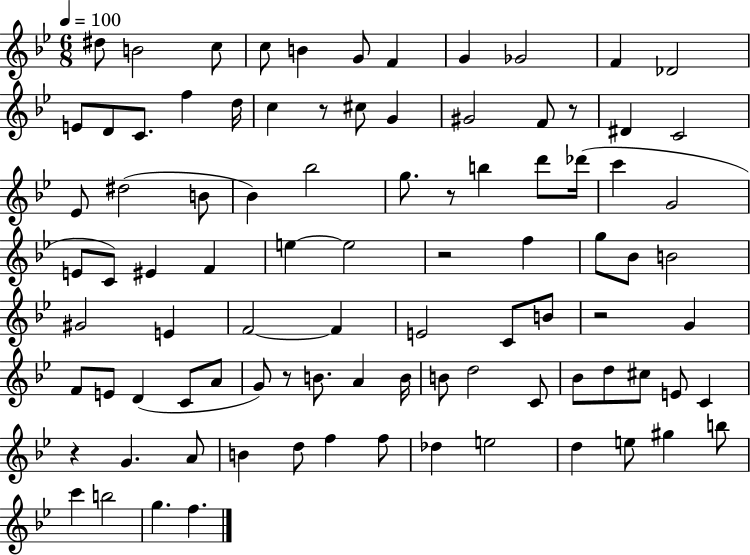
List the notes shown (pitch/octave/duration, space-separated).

D#5/e B4/h C5/e C5/e B4/q G4/e F4/q G4/q Gb4/h F4/q Db4/h E4/e D4/e C4/e. F5/q D5/s C5/q R/e C#5/e G4/q G#4/h F4/e R/e D#4/q C4/h Eb4/e D#5/h B4/e Bb4/q Bb5/h G5/e. R/e B5/q D6/e Db6/s C6/q G4/h E4/e C4/e E#4/q F4/q E5/q E5/h R/h F5/q G5/e Bb4/e B4/h G#4/h E4/q F4/h F4/q E4/h C4/e B4/e R/h G4/q F4/e E4/e D4/q C4/e A4/e G4/e R/e B4/e. A4/q B4/s B4/e D5/h C4/e Bb4/e D5/e C#5/e E4/e C4/q R/q G4/q. A4/e B4/q D5/e F5/q F5/e Db5/q E5/h D5/q E5/e G#5/q B5/e C6/q B5/h G5/q. F5/q.